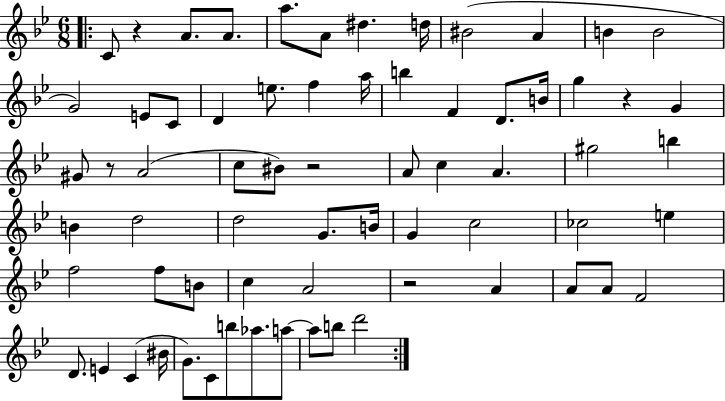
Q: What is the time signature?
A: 6/8